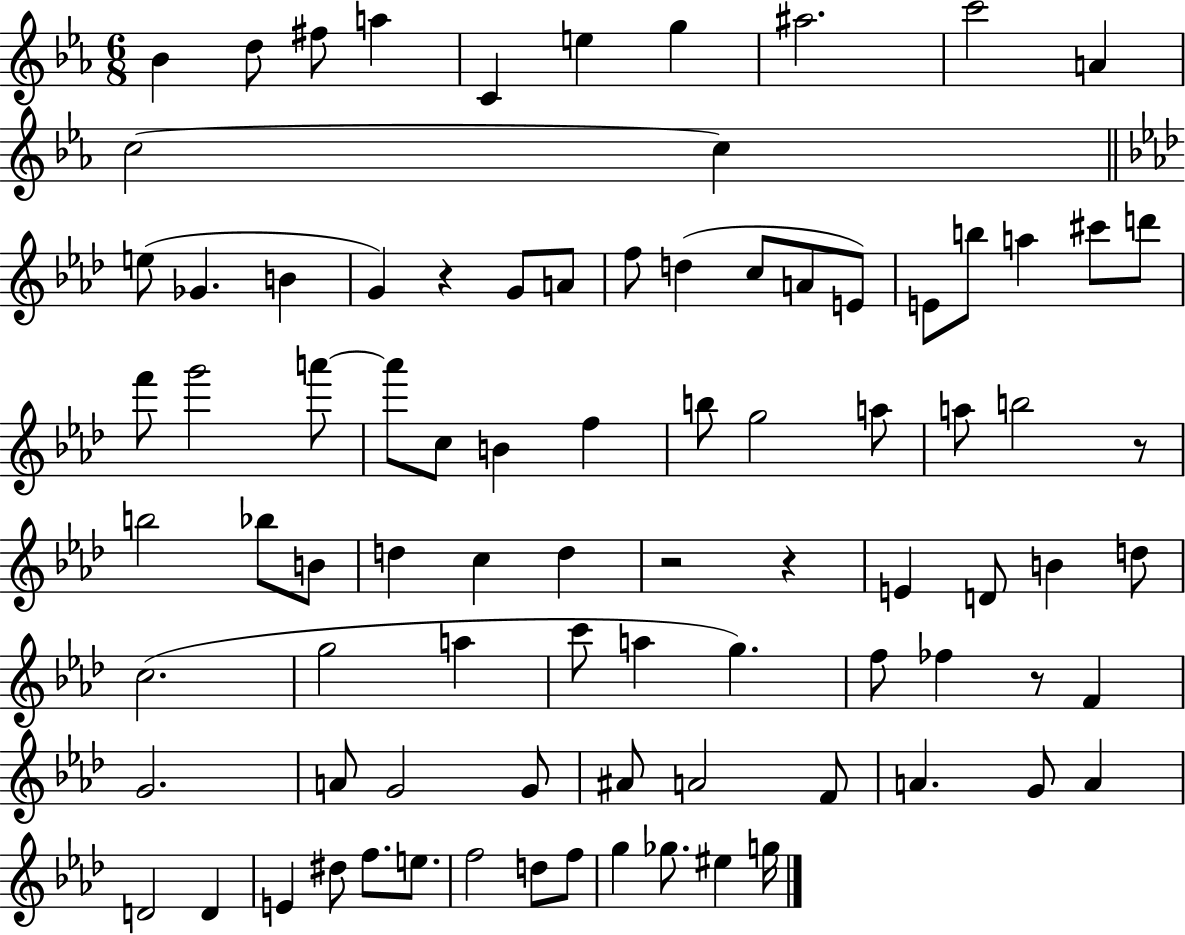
{
  \clef treble
  \numericTimeSignature
  \time 6/8
  \key ees \major
  bes'4 d''8 fis''8 a''4 | c'4 e''4 g''4 | ais''2. | c'''2 a'4 | \break c''2~ c''4 | \bar "||" \break \key aes \major e''8( ges'4. b'4 | g'4) r4 g'8 a'8 | f''8 d''4( c''8 a'8 e'8) | e'8 b''8 a''4 cis'''8 d'''8 | \break f'''8 g'''2 a'''8~ | a'''8 c''8 b'4 f''4 | b''8 g''2 a''8 | a''8 b''2 r8 | \break b''2 bes''8 b'8 | d''4 c''4 d''4 | r2 r4 | e'4 d'8 b'4 d''8 | \break c''2.( | g''2 a''4 | c'''8 a''4 g''4.) | f''8 fes''4 r8 f'4 | \break g'2. | a'8 g'2 g'8 | ais'8 a'2 f'8 | a'4. g'8 a'4 | \break d'2 d'4 | e'4 dis''8 f''8. e''8. | f''2 d''8 f''8 | g''4 ges''8. eis''4 g''16 | \break \bar "|."
}